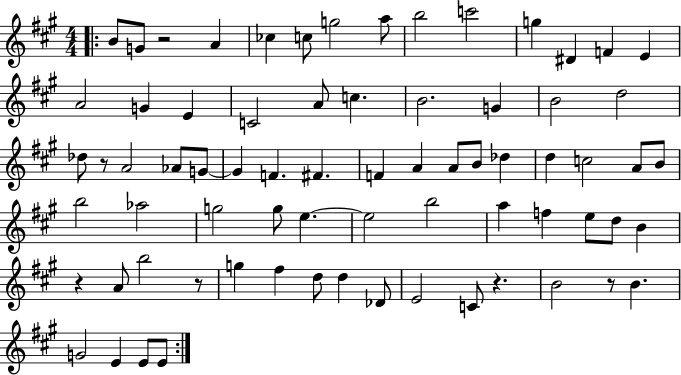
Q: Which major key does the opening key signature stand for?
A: A major